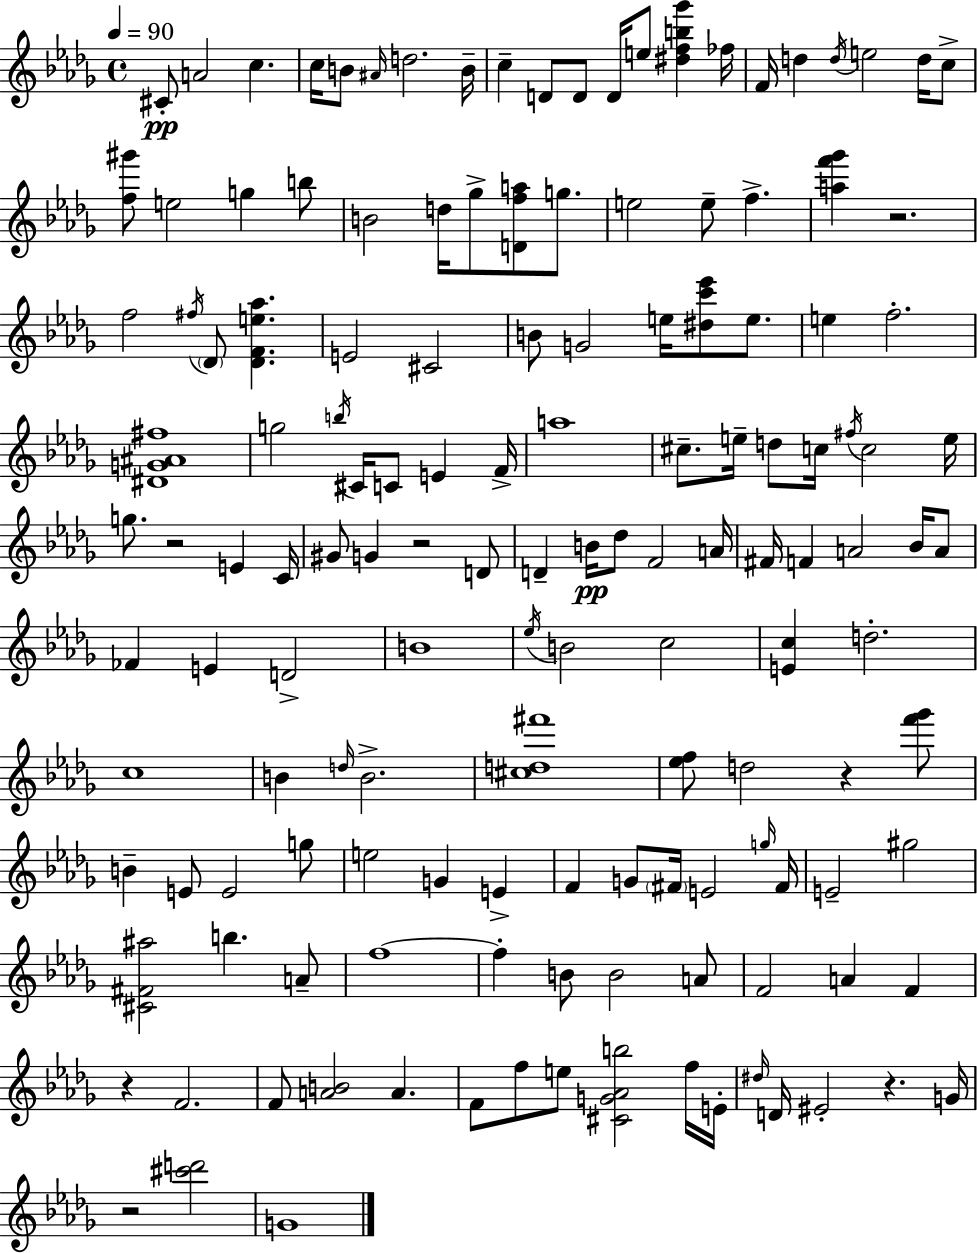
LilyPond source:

{
  \clef treble
  \time 4/4
  \defaultTimeSignature
  \key bes \minor
  \tempo 4 = 90
  cis'8-.\pp a'2 c''4. | c''16 b'8 \grace { ais'16 } d''2. b'16-- | c''4-- d'8 d'8 d'16 e''8 <dis'' f'' b'' ges'''>4 fes''16 | f'16 d''4 \acciaccatura { d''16 } e''2 d''16 c''8-> | \break <f'' gis'''>8 e''2 g''4 b''8 | b'2 d''16 ges''8-> <d' f'' a''>8 g''8. | e''2 e''8-- f''4.-> | <a'' f''' ges'''>4 r2. | \break f''2 \acciaccatura { fis''16 } \parenthesize des'8 <des' f' e'' aes''>4. | e'2 cis'2 | b'8 g'2 e''16 <dis'' c''' ees'''>8 e''8. | e''4 f''2.-. | \break <dis' g' ais' fis''>1 | g''2 \acciaccatura { b''16 } cis'16 c'8 e'4 f'16-> | a''1 | cis''8.-- e''16-- d''8 c''16 \acciaccatura { fis''16 } c''2 e''16 | \break g''8. r2 e'4 c'16 | gis'8 g'4 r2 d'8 | d'4-- b'16\pp des''8 f'2 a'16 | fis'16 f'4 a'2 bes'16 a'8 | \break fes'4 e'4 d'2-> | b'1 | \acciaccatura { ees''16 } b'2 c''2 | <e' c''>4 d''2.-. | \break c''1 | b'4 \grace { d''16 } b'2.-> | <cis'' d'' fis'''>1 | <ees'' f''>8 d''2 r4 <f''' ges'''>8 | \break b'4-- e'8 e'2 g''8 | e''2 g'4 e'4-> | f'4 g'8 \parenthesize fis'16 e'2 \grace { g''16 } fis'16 | e'2-- gis''2 | \break <cis' fis' ais''>2 b''4. a'8-- | f''1~ | f''4-. b'8 b'2 a'8 | f'2 a'4 f'4 | \break r4 f'2. | f'8 <a' b'>2 a'4. | f'8 f''8 e''8 <cis' g' aes' b''>2 f''16 e'16-. | \grace { dis''16 } d'16 eis'2-. r4. g'16 | \break r2 <cis''' d'''>2 | g'1 | \bar "|."
}